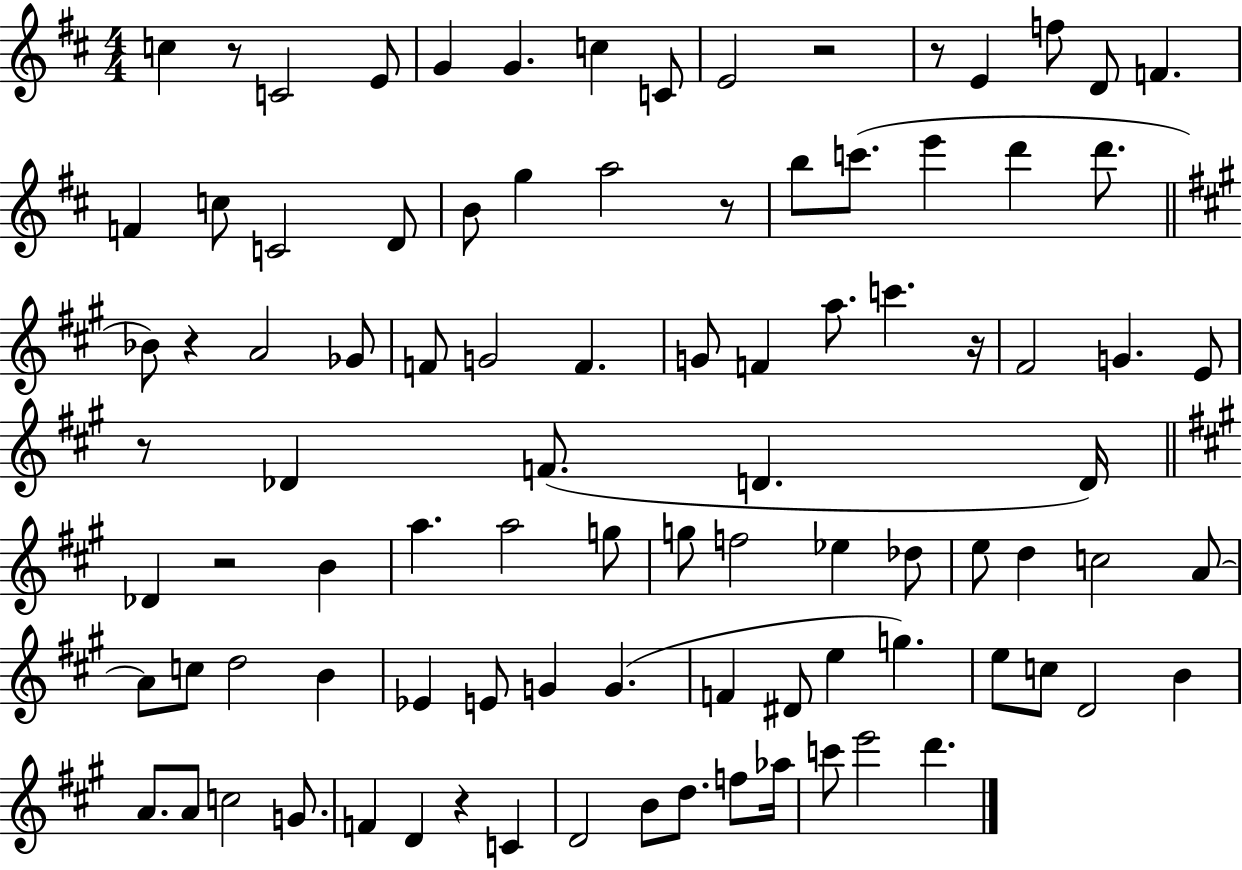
{
  \clef treble
  \numericTimeSignature
  \time 4/4
  \key d \major
  c''4 r8 c'2 e'8 | g'4 g'4. c''4 c'8 | e'2 r2 | r8 e'4 f''8 d'8 f'4. | \break f'4 c''8 c'2 d'8 | b'8 g''4 a''2 r8 | b''8 c'''8.( e'''4 d'''4 d'''8. | \bar "||" \break \key a \major bes'8) r4 a'2 ges'8 | f'8 g'2 f'4. | g'8 f'4 a''8. c'''4. r16 | fis'2 g'4. e'8 | \break r8 des'4 f'8.( d'4. d'16) | \bar "||" \break \key a \major des'4 r2 b'4 | a''4. a''2 g''8 | g''8 f''2 ees''4 des''8 | e''8 d''4 c''2 a'8~ | \break a'8 c''8 d''2 b'4 | ees'4 e'8 g'4 g'4.( | f'4 dis'8 e''4 g''4.) | e''8 c''8 d'2 b'4 | \break a'8. a'8 c''2 g'8. | f'4 d'4 r4 c'4 | d'2 b'8 d''8. f''8 aes''16 | c'''8 e'''2 d'''4. | \break \bar "|."
}